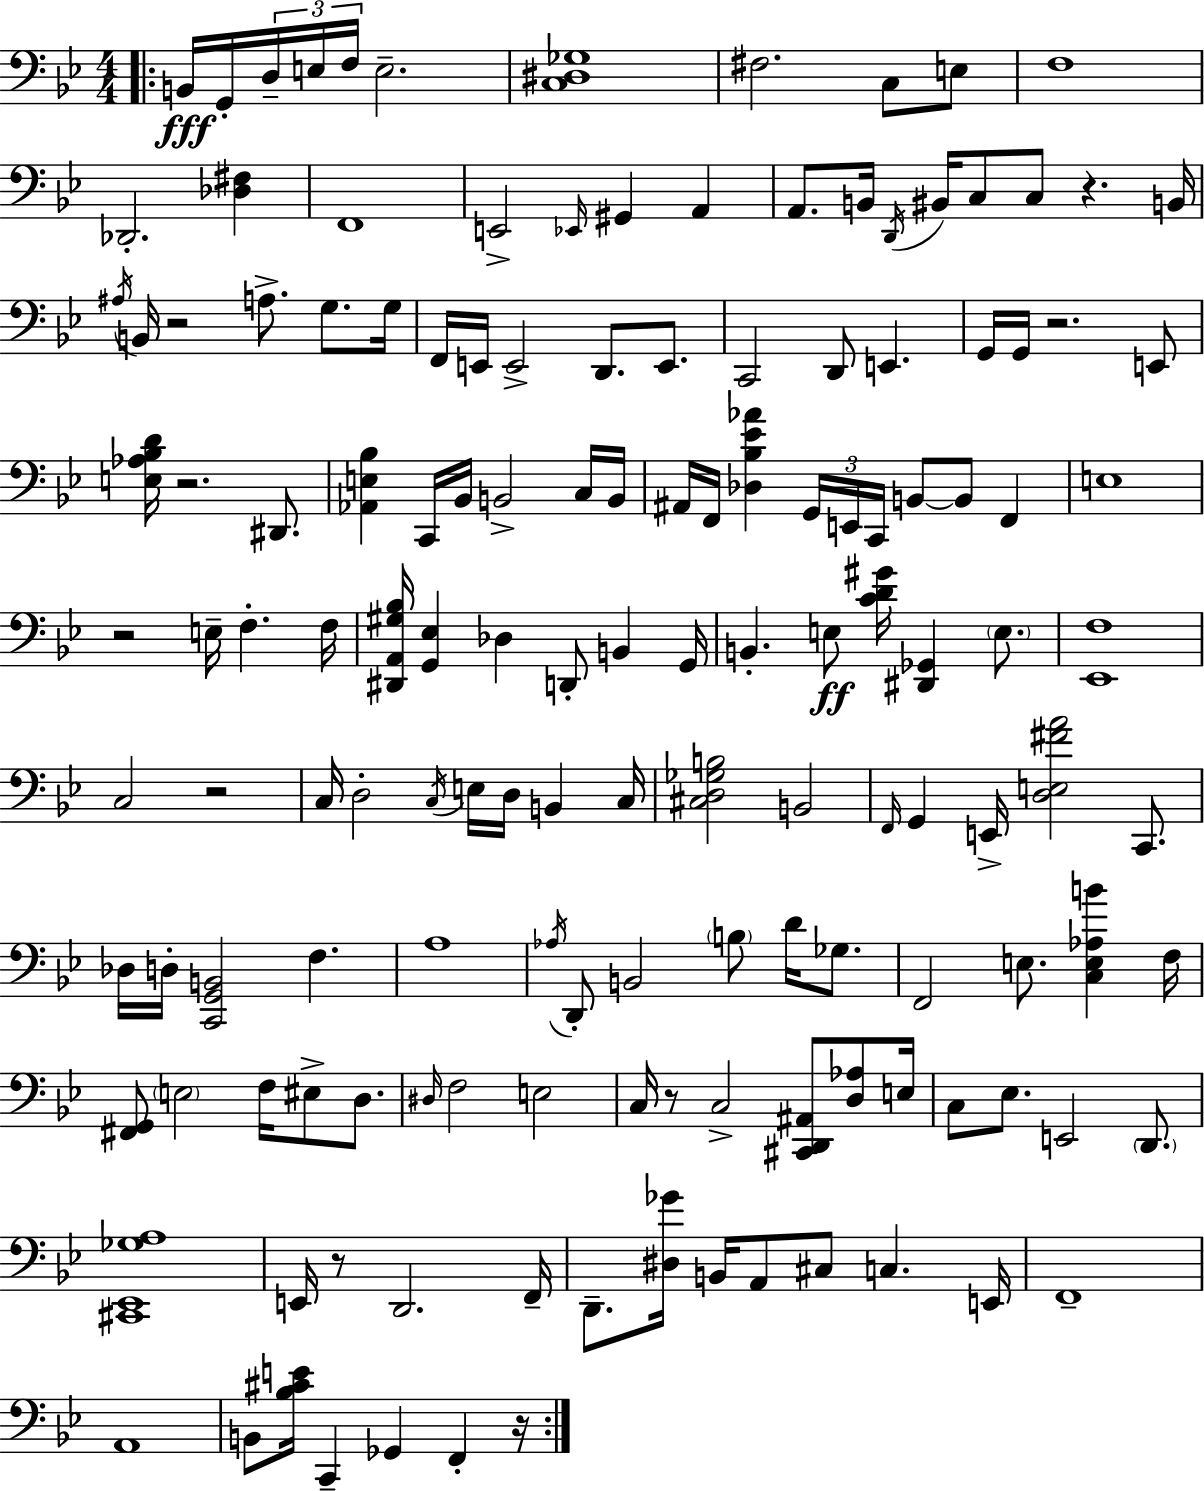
B2/s G2/s 3(D3/s E3/s F3/s) E3/h. [C3,D#3,Gb3]/w F#3/h. C3/e E3/e F3/w Db2/h. [Db3,F#3]/q F2/w E2/h {Eb2/s} G#2/q A2/q A2/e. B2/s {D2/s} B#2/s C3/e C3/e R/q. B2/s {A#3/s} B2/s R/h A3/e. G3/e. G3/s F2/s E2/s E2/h D2/e. E2/e. C2/h D2/e E2/q. G2/s G2/s R/h. E2/e [E3,Ab3,Bb3,D4]/s R/h. D#2/e. [Ab2,E3,Bb3]/q C2/s Bb2/s B2/h C3/s B2/s A#2/s F2/s [Db3,Bb3,Eb4,Ab4]/q 3(G2/s E2/s C2/s) B2/e B2/e F2/q E3/w R/h E3/s F3/q. F3/s [D#2,A2,G#3,Bb3]/s [G2,Eb3]/q Db3/q D2/e B2/q G2/s B2/q. E3/e [C4,D4,G#4]/s [D#2,Gb2]/q E3/e. [Eb2,F3]/w C3/h R/h C3/s D3/h {C3/s} E3/s D3/s B2/q C3/s [C#3,D3,Gb3,B3]/h B2/h {F2/s} G2/q E2/s [D3,E3,F#4,A4]/h C2/e. Db3/s D3/s [C2,G2,B2]/h F3/q. A3/w {Ab3/s} D2/e B2/h B3/e D4/s Gb3/e. F2/h E3/e. [C3,E3,Ab3,B4]/q F3/s [F#2,G2]/e E3/h F3/s E#3/e D3/e. {D#3/s} F3/h E3/h C3/s R/e C3/h [C#2,D2,A#2]/e [D3,Ab3]/e E3/s C3/e Eb3/e. E2/h D2/e. [C#2,Eb2,Gb3,A3]/w E2/s R/e D2/h. F2/s D2/e. [D#3,Gb4]/s B2/s A2/e C#3/e C3/q. E2/s F2/w A2/w B2/e [Bb3,C#4,E4]/s C2/q Gb2/q F2/q R/s